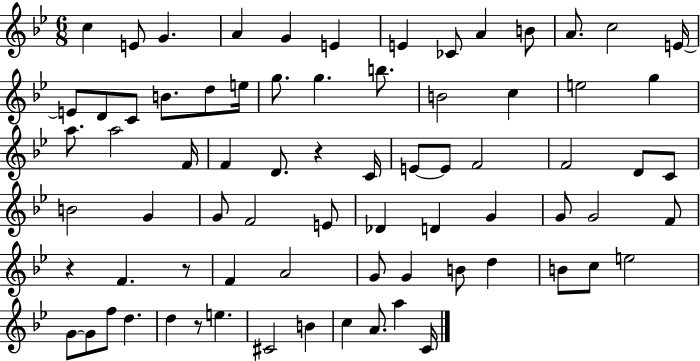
C5/q E4/e G4/q. A4/q G4/q E4/q E4/q Cb4/e A4/q B4/e A4/e. C5/h E4/s E4/e D4/e C4/e B4/e. D5/e E5/s G5/e. G5/q. B5/e. B4/h C5/q E5/h G5/q A5/e. A5/h F4/s F4/q D4/e. R/q C4/s E4/e E4/e F4/h F4/h D4/e C4/e B4/h G4/q G4/e F4/h E4/e Db4/q D4/q G4/q G4/e G4/h F4/e R/q F4/q. R/e F4/q A4/h G4/e G4/q B4/e D5/q B4/e C5/e E5/h G4/e G4/e F5/e D5/q. D5/q R/e E5/q. C#4/h B4/q C5/q A4/e. A5/q C4/s